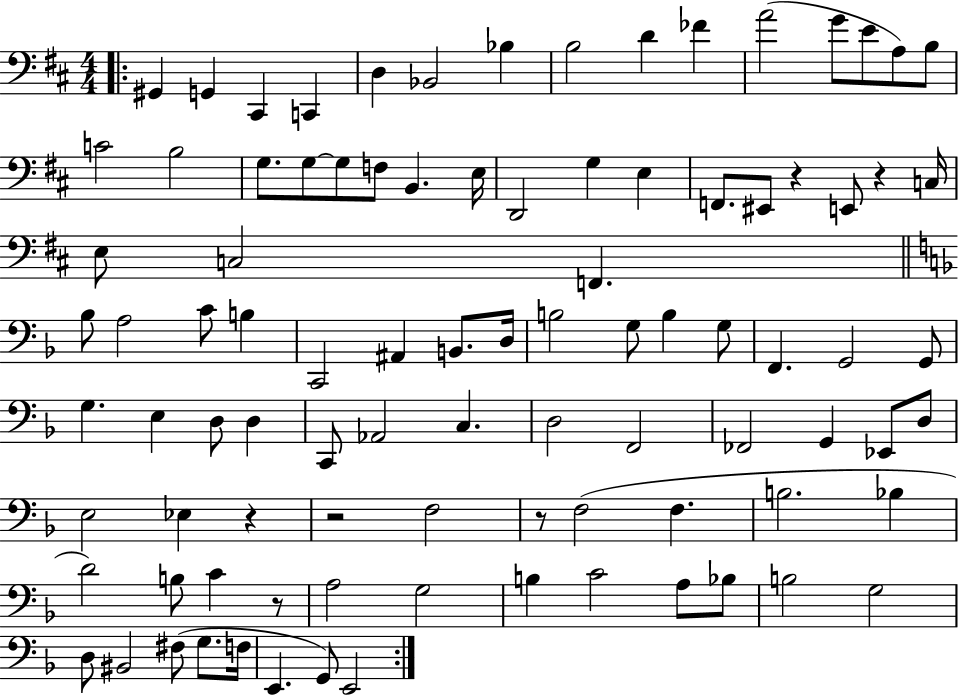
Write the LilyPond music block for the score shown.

{
  \clef bass
  \numericTimeSignature
  \time 4/4
  \key d \major
  \repeat volta 2 { \bar ".|:" gis,4 g,4 cis,4 c,4 | d4 bes,2 bes4 | b2 d'4 fes'4 | a'2( g'8 e'8 a8) b8 | \break c'2 b2 | g8. g8~ g8 f8 b,4. e16 | d,2 g4 e4 | f,8. eis,8 r4 e,8 r4 c16 | \break e8 c2 f,4. | \bar "||" \break \key f \major bes8 a2 c'8 b4 | c,2 ais,4 b,8. d16 | b2 g8 b4 g8 | f,4. g,2 g,8 | \break g4. e4 d8 d4 | c,8 aes,2 c4. | d2 f,2 | fes,2 g,4 ees,8 d8 | \break e2 ees4 r4 | r2 f2 | r8 f2( f4. | b2. bes4 | \break d'2) b8 c'4 r8 | a2 g2 | b4 c'2 a8 bes8 | b2 g2 | \break d8 bis,2 fis8( g8. f16 | e,4. g,8) e,2 | }
}